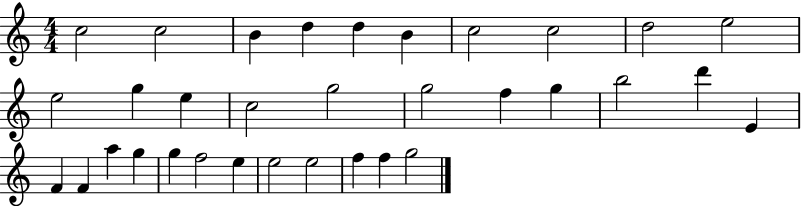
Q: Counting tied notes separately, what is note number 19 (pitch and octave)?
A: B5